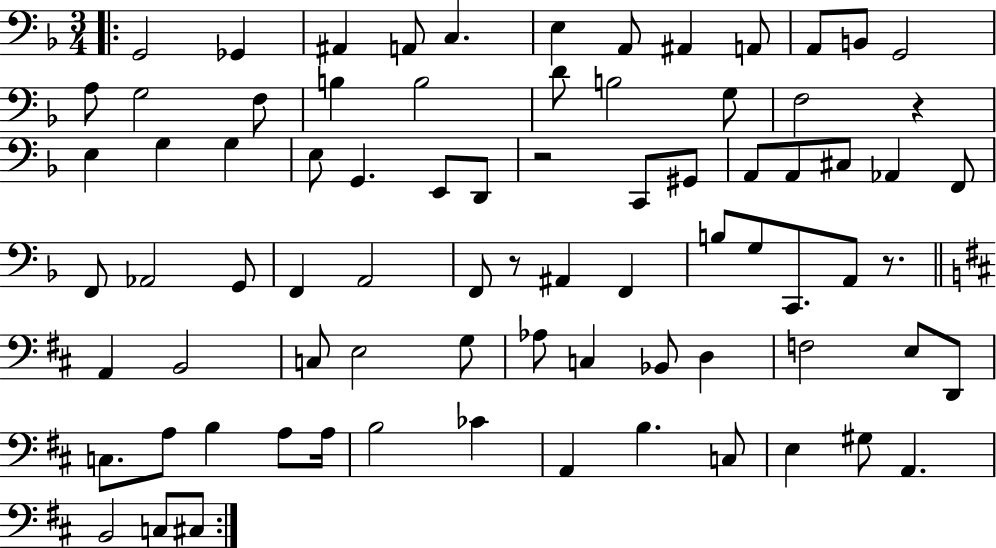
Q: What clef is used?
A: bass